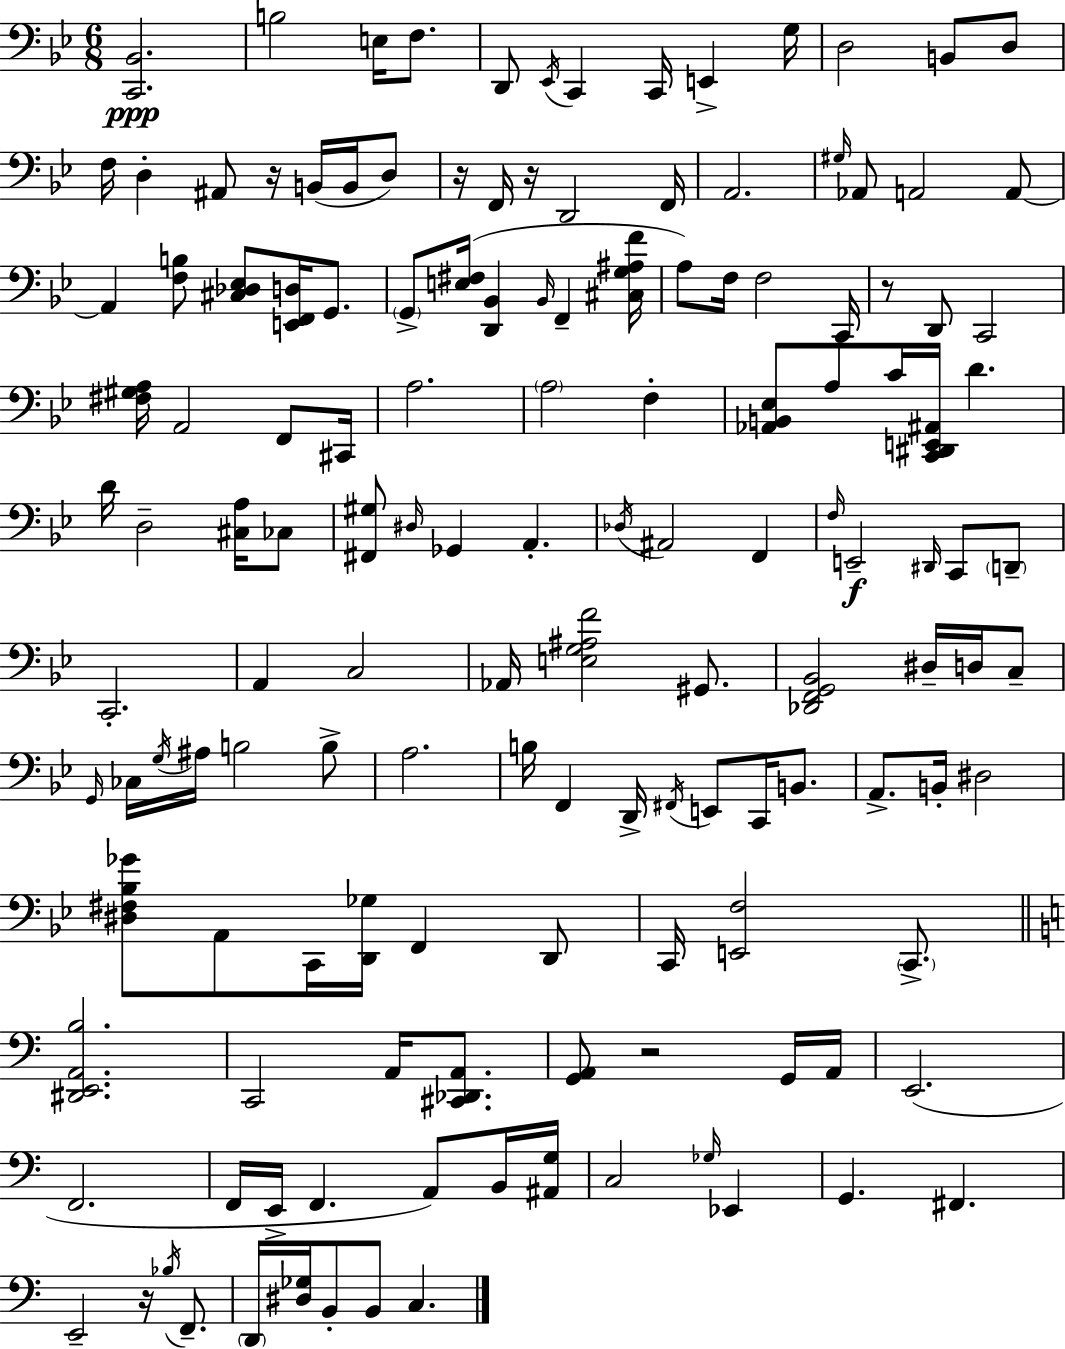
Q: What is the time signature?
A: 6/8